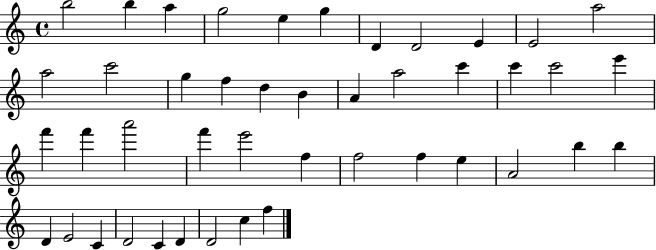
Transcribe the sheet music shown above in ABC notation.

X:1
T:
M:C
L:1/8
K:C
b4 b2 a2 | g4 e2 g2 | D2 D4 E2 | E4 a4 |
a4 c'4 | g2 f2 d2 B2 | A2 a4 c'2 | c'2 c'4 e'2 |
f'2 f'2 a'4 | f'2 e'4 f2 | f4 f2 e2 | A4 b2 b2 |
D2 E4 C2 | D4 C2 D2 | D4 c2 f2 |]